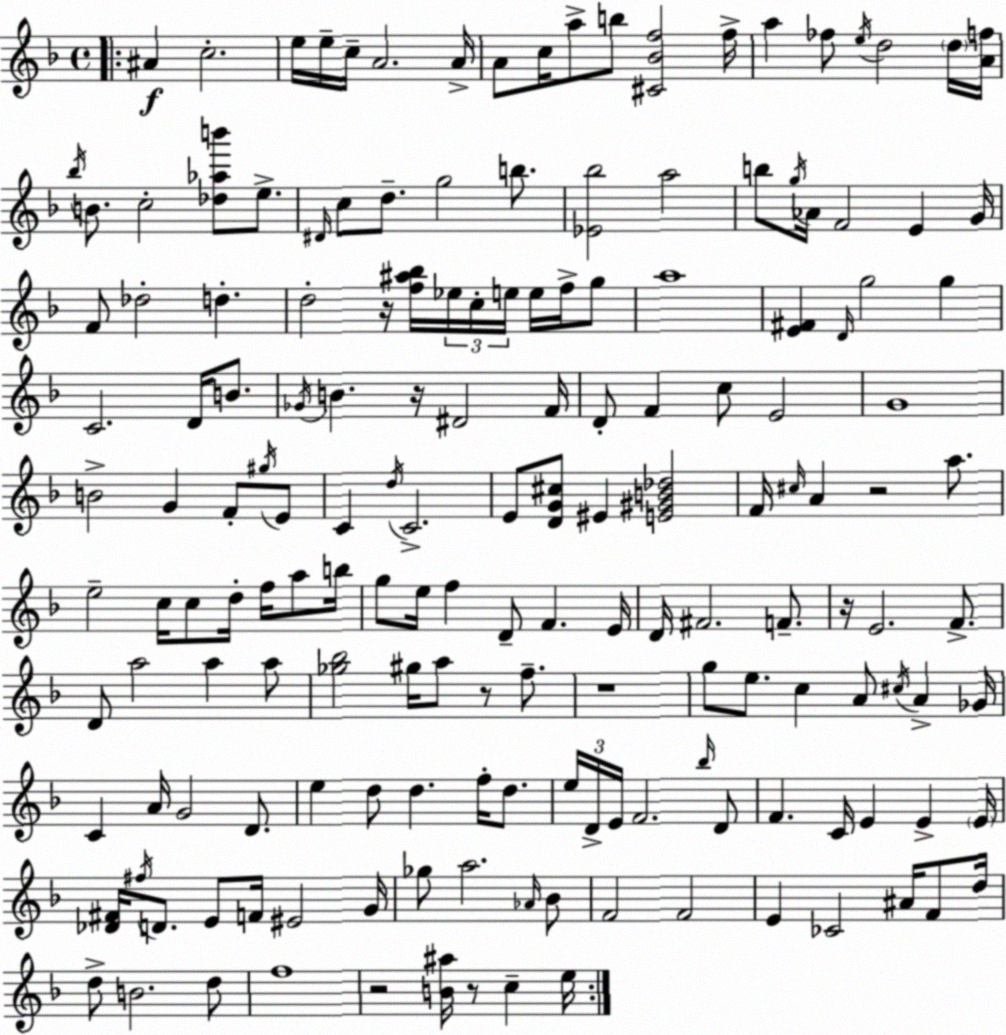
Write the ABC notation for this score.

X:1
T:
M:C
L:1/8
K:Dm
|: !f!^A2 .c6 | e/2 !tenuto!e/2 !tenuto!c/2 A6 !accent!A/2 | A c/2 !accent!a =b [^C_Bf]4 !accent!f/2 | a2 _f {/e/2} d4 d/2 [A=f]/2 |
{/b/2} =B3/2 .c4 [_d_a=b'] !accent!e3/2 | {^D/2} c !tenuto!=d3/2 g4 =b3/2 | [_Eb]4 a4 | =b {/g/2} _A/2 F4 E2 G/2 |
F ._d4 .=d3 | .d4 z/2 [f^ab]/2 (3_e/2 .c/2 =e/2 =e/2 !accent!f/2 g | a8 | [E^F]2 {D/2} g4 g2 |
C6 D/2 =B3/2 | {/_G/2} =B3 z/2 ^D4 F/2 | .D F2 c E4 | G8 |
!accent!=B4 G2 .F {/^g/2} E | C2 {/d/2} !accent!C6 | E [DG^c] ^E2 [=E^G=B_d]4 | F/2 {^c/2} A2 z4 a3/2 |
!tenuto!e4 c/2 c .d/2 f/2 a =b/2 | g e/2 f2 !tenuto!D F3 E/2 | D/2 ^F6 !tenuto!=F3/2 | z/2 E6 !accent!F3/2 |
D a4 a2 a | [_gb]4 ^g/2 a z !tenuto!f3/2 | z8 | g e3/2 c2 A {/^c/2} !accent!A2 _G/2 |
C2 A/2 G4 D3/2 | e2 d d3 .f/2 d3/2 | (3e/2 !accent!D/2 E/2 F6 {b/2} D | F3 C/2 E2 !accent!E2 E/2 |
[_D^F]/2 {/^f/2} =D3/2 E =F/2 ^E4 G/2 | _g a6 {_A/2} B | F4 F4 | E2 _C4 ^A/2 F d/2 |
!accent!d =B6 d | f8 | z4 [=B^a]/2 z !tenuto!c2 e/2 :|